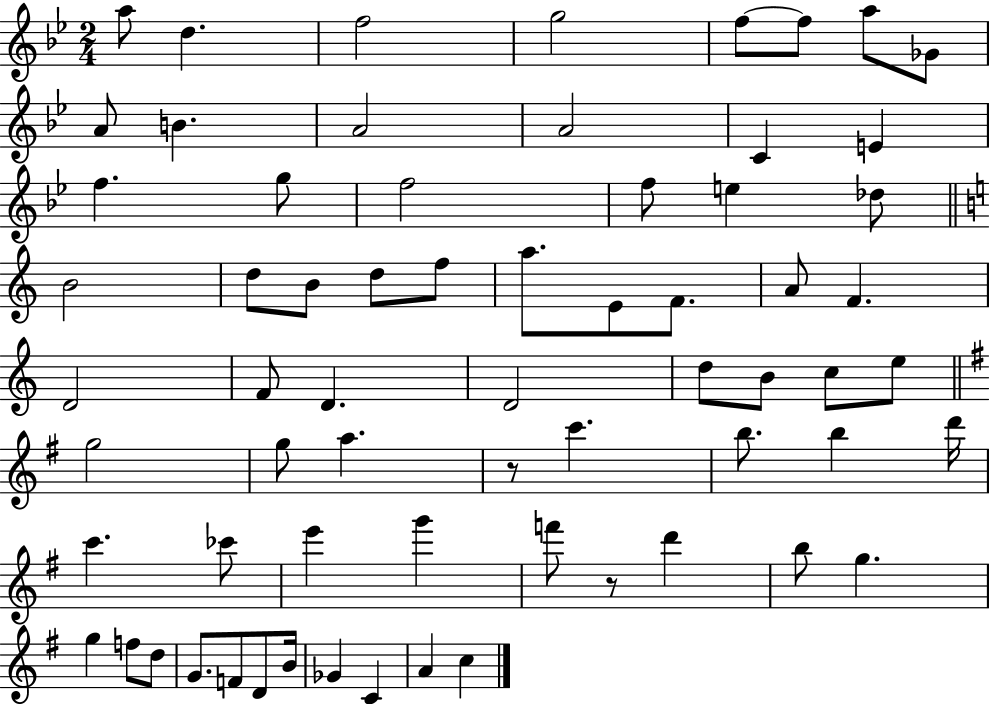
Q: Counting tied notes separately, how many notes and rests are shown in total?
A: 66